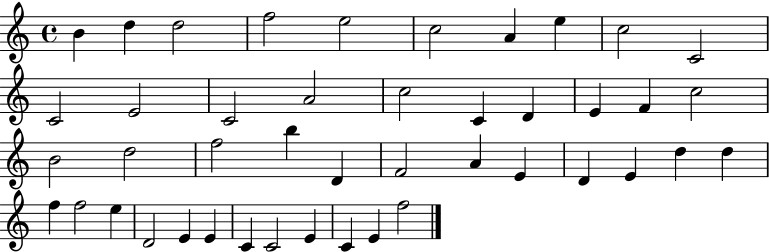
X:1
T:
M:C
L:1/8
K:C
B2 d2 d4 | f4 e4 | c4 A2 e2 | c4 C4 |
C4 E4 | C4 A4 | c4 C2 D2 | E2 F2 c4 |
B4 d4 | f4 b2 D2 | F4 A2 E2 | D2 E2 d2 d2 |
f2 f4 e2 | D4 E2 E2 | C2 C4 E2 | C2 E2 f4 |]